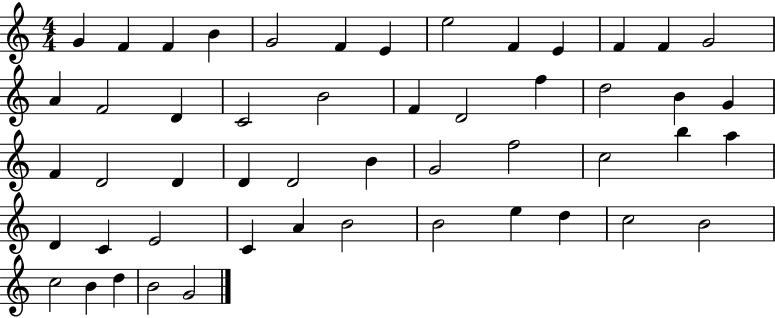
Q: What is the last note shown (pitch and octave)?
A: G4